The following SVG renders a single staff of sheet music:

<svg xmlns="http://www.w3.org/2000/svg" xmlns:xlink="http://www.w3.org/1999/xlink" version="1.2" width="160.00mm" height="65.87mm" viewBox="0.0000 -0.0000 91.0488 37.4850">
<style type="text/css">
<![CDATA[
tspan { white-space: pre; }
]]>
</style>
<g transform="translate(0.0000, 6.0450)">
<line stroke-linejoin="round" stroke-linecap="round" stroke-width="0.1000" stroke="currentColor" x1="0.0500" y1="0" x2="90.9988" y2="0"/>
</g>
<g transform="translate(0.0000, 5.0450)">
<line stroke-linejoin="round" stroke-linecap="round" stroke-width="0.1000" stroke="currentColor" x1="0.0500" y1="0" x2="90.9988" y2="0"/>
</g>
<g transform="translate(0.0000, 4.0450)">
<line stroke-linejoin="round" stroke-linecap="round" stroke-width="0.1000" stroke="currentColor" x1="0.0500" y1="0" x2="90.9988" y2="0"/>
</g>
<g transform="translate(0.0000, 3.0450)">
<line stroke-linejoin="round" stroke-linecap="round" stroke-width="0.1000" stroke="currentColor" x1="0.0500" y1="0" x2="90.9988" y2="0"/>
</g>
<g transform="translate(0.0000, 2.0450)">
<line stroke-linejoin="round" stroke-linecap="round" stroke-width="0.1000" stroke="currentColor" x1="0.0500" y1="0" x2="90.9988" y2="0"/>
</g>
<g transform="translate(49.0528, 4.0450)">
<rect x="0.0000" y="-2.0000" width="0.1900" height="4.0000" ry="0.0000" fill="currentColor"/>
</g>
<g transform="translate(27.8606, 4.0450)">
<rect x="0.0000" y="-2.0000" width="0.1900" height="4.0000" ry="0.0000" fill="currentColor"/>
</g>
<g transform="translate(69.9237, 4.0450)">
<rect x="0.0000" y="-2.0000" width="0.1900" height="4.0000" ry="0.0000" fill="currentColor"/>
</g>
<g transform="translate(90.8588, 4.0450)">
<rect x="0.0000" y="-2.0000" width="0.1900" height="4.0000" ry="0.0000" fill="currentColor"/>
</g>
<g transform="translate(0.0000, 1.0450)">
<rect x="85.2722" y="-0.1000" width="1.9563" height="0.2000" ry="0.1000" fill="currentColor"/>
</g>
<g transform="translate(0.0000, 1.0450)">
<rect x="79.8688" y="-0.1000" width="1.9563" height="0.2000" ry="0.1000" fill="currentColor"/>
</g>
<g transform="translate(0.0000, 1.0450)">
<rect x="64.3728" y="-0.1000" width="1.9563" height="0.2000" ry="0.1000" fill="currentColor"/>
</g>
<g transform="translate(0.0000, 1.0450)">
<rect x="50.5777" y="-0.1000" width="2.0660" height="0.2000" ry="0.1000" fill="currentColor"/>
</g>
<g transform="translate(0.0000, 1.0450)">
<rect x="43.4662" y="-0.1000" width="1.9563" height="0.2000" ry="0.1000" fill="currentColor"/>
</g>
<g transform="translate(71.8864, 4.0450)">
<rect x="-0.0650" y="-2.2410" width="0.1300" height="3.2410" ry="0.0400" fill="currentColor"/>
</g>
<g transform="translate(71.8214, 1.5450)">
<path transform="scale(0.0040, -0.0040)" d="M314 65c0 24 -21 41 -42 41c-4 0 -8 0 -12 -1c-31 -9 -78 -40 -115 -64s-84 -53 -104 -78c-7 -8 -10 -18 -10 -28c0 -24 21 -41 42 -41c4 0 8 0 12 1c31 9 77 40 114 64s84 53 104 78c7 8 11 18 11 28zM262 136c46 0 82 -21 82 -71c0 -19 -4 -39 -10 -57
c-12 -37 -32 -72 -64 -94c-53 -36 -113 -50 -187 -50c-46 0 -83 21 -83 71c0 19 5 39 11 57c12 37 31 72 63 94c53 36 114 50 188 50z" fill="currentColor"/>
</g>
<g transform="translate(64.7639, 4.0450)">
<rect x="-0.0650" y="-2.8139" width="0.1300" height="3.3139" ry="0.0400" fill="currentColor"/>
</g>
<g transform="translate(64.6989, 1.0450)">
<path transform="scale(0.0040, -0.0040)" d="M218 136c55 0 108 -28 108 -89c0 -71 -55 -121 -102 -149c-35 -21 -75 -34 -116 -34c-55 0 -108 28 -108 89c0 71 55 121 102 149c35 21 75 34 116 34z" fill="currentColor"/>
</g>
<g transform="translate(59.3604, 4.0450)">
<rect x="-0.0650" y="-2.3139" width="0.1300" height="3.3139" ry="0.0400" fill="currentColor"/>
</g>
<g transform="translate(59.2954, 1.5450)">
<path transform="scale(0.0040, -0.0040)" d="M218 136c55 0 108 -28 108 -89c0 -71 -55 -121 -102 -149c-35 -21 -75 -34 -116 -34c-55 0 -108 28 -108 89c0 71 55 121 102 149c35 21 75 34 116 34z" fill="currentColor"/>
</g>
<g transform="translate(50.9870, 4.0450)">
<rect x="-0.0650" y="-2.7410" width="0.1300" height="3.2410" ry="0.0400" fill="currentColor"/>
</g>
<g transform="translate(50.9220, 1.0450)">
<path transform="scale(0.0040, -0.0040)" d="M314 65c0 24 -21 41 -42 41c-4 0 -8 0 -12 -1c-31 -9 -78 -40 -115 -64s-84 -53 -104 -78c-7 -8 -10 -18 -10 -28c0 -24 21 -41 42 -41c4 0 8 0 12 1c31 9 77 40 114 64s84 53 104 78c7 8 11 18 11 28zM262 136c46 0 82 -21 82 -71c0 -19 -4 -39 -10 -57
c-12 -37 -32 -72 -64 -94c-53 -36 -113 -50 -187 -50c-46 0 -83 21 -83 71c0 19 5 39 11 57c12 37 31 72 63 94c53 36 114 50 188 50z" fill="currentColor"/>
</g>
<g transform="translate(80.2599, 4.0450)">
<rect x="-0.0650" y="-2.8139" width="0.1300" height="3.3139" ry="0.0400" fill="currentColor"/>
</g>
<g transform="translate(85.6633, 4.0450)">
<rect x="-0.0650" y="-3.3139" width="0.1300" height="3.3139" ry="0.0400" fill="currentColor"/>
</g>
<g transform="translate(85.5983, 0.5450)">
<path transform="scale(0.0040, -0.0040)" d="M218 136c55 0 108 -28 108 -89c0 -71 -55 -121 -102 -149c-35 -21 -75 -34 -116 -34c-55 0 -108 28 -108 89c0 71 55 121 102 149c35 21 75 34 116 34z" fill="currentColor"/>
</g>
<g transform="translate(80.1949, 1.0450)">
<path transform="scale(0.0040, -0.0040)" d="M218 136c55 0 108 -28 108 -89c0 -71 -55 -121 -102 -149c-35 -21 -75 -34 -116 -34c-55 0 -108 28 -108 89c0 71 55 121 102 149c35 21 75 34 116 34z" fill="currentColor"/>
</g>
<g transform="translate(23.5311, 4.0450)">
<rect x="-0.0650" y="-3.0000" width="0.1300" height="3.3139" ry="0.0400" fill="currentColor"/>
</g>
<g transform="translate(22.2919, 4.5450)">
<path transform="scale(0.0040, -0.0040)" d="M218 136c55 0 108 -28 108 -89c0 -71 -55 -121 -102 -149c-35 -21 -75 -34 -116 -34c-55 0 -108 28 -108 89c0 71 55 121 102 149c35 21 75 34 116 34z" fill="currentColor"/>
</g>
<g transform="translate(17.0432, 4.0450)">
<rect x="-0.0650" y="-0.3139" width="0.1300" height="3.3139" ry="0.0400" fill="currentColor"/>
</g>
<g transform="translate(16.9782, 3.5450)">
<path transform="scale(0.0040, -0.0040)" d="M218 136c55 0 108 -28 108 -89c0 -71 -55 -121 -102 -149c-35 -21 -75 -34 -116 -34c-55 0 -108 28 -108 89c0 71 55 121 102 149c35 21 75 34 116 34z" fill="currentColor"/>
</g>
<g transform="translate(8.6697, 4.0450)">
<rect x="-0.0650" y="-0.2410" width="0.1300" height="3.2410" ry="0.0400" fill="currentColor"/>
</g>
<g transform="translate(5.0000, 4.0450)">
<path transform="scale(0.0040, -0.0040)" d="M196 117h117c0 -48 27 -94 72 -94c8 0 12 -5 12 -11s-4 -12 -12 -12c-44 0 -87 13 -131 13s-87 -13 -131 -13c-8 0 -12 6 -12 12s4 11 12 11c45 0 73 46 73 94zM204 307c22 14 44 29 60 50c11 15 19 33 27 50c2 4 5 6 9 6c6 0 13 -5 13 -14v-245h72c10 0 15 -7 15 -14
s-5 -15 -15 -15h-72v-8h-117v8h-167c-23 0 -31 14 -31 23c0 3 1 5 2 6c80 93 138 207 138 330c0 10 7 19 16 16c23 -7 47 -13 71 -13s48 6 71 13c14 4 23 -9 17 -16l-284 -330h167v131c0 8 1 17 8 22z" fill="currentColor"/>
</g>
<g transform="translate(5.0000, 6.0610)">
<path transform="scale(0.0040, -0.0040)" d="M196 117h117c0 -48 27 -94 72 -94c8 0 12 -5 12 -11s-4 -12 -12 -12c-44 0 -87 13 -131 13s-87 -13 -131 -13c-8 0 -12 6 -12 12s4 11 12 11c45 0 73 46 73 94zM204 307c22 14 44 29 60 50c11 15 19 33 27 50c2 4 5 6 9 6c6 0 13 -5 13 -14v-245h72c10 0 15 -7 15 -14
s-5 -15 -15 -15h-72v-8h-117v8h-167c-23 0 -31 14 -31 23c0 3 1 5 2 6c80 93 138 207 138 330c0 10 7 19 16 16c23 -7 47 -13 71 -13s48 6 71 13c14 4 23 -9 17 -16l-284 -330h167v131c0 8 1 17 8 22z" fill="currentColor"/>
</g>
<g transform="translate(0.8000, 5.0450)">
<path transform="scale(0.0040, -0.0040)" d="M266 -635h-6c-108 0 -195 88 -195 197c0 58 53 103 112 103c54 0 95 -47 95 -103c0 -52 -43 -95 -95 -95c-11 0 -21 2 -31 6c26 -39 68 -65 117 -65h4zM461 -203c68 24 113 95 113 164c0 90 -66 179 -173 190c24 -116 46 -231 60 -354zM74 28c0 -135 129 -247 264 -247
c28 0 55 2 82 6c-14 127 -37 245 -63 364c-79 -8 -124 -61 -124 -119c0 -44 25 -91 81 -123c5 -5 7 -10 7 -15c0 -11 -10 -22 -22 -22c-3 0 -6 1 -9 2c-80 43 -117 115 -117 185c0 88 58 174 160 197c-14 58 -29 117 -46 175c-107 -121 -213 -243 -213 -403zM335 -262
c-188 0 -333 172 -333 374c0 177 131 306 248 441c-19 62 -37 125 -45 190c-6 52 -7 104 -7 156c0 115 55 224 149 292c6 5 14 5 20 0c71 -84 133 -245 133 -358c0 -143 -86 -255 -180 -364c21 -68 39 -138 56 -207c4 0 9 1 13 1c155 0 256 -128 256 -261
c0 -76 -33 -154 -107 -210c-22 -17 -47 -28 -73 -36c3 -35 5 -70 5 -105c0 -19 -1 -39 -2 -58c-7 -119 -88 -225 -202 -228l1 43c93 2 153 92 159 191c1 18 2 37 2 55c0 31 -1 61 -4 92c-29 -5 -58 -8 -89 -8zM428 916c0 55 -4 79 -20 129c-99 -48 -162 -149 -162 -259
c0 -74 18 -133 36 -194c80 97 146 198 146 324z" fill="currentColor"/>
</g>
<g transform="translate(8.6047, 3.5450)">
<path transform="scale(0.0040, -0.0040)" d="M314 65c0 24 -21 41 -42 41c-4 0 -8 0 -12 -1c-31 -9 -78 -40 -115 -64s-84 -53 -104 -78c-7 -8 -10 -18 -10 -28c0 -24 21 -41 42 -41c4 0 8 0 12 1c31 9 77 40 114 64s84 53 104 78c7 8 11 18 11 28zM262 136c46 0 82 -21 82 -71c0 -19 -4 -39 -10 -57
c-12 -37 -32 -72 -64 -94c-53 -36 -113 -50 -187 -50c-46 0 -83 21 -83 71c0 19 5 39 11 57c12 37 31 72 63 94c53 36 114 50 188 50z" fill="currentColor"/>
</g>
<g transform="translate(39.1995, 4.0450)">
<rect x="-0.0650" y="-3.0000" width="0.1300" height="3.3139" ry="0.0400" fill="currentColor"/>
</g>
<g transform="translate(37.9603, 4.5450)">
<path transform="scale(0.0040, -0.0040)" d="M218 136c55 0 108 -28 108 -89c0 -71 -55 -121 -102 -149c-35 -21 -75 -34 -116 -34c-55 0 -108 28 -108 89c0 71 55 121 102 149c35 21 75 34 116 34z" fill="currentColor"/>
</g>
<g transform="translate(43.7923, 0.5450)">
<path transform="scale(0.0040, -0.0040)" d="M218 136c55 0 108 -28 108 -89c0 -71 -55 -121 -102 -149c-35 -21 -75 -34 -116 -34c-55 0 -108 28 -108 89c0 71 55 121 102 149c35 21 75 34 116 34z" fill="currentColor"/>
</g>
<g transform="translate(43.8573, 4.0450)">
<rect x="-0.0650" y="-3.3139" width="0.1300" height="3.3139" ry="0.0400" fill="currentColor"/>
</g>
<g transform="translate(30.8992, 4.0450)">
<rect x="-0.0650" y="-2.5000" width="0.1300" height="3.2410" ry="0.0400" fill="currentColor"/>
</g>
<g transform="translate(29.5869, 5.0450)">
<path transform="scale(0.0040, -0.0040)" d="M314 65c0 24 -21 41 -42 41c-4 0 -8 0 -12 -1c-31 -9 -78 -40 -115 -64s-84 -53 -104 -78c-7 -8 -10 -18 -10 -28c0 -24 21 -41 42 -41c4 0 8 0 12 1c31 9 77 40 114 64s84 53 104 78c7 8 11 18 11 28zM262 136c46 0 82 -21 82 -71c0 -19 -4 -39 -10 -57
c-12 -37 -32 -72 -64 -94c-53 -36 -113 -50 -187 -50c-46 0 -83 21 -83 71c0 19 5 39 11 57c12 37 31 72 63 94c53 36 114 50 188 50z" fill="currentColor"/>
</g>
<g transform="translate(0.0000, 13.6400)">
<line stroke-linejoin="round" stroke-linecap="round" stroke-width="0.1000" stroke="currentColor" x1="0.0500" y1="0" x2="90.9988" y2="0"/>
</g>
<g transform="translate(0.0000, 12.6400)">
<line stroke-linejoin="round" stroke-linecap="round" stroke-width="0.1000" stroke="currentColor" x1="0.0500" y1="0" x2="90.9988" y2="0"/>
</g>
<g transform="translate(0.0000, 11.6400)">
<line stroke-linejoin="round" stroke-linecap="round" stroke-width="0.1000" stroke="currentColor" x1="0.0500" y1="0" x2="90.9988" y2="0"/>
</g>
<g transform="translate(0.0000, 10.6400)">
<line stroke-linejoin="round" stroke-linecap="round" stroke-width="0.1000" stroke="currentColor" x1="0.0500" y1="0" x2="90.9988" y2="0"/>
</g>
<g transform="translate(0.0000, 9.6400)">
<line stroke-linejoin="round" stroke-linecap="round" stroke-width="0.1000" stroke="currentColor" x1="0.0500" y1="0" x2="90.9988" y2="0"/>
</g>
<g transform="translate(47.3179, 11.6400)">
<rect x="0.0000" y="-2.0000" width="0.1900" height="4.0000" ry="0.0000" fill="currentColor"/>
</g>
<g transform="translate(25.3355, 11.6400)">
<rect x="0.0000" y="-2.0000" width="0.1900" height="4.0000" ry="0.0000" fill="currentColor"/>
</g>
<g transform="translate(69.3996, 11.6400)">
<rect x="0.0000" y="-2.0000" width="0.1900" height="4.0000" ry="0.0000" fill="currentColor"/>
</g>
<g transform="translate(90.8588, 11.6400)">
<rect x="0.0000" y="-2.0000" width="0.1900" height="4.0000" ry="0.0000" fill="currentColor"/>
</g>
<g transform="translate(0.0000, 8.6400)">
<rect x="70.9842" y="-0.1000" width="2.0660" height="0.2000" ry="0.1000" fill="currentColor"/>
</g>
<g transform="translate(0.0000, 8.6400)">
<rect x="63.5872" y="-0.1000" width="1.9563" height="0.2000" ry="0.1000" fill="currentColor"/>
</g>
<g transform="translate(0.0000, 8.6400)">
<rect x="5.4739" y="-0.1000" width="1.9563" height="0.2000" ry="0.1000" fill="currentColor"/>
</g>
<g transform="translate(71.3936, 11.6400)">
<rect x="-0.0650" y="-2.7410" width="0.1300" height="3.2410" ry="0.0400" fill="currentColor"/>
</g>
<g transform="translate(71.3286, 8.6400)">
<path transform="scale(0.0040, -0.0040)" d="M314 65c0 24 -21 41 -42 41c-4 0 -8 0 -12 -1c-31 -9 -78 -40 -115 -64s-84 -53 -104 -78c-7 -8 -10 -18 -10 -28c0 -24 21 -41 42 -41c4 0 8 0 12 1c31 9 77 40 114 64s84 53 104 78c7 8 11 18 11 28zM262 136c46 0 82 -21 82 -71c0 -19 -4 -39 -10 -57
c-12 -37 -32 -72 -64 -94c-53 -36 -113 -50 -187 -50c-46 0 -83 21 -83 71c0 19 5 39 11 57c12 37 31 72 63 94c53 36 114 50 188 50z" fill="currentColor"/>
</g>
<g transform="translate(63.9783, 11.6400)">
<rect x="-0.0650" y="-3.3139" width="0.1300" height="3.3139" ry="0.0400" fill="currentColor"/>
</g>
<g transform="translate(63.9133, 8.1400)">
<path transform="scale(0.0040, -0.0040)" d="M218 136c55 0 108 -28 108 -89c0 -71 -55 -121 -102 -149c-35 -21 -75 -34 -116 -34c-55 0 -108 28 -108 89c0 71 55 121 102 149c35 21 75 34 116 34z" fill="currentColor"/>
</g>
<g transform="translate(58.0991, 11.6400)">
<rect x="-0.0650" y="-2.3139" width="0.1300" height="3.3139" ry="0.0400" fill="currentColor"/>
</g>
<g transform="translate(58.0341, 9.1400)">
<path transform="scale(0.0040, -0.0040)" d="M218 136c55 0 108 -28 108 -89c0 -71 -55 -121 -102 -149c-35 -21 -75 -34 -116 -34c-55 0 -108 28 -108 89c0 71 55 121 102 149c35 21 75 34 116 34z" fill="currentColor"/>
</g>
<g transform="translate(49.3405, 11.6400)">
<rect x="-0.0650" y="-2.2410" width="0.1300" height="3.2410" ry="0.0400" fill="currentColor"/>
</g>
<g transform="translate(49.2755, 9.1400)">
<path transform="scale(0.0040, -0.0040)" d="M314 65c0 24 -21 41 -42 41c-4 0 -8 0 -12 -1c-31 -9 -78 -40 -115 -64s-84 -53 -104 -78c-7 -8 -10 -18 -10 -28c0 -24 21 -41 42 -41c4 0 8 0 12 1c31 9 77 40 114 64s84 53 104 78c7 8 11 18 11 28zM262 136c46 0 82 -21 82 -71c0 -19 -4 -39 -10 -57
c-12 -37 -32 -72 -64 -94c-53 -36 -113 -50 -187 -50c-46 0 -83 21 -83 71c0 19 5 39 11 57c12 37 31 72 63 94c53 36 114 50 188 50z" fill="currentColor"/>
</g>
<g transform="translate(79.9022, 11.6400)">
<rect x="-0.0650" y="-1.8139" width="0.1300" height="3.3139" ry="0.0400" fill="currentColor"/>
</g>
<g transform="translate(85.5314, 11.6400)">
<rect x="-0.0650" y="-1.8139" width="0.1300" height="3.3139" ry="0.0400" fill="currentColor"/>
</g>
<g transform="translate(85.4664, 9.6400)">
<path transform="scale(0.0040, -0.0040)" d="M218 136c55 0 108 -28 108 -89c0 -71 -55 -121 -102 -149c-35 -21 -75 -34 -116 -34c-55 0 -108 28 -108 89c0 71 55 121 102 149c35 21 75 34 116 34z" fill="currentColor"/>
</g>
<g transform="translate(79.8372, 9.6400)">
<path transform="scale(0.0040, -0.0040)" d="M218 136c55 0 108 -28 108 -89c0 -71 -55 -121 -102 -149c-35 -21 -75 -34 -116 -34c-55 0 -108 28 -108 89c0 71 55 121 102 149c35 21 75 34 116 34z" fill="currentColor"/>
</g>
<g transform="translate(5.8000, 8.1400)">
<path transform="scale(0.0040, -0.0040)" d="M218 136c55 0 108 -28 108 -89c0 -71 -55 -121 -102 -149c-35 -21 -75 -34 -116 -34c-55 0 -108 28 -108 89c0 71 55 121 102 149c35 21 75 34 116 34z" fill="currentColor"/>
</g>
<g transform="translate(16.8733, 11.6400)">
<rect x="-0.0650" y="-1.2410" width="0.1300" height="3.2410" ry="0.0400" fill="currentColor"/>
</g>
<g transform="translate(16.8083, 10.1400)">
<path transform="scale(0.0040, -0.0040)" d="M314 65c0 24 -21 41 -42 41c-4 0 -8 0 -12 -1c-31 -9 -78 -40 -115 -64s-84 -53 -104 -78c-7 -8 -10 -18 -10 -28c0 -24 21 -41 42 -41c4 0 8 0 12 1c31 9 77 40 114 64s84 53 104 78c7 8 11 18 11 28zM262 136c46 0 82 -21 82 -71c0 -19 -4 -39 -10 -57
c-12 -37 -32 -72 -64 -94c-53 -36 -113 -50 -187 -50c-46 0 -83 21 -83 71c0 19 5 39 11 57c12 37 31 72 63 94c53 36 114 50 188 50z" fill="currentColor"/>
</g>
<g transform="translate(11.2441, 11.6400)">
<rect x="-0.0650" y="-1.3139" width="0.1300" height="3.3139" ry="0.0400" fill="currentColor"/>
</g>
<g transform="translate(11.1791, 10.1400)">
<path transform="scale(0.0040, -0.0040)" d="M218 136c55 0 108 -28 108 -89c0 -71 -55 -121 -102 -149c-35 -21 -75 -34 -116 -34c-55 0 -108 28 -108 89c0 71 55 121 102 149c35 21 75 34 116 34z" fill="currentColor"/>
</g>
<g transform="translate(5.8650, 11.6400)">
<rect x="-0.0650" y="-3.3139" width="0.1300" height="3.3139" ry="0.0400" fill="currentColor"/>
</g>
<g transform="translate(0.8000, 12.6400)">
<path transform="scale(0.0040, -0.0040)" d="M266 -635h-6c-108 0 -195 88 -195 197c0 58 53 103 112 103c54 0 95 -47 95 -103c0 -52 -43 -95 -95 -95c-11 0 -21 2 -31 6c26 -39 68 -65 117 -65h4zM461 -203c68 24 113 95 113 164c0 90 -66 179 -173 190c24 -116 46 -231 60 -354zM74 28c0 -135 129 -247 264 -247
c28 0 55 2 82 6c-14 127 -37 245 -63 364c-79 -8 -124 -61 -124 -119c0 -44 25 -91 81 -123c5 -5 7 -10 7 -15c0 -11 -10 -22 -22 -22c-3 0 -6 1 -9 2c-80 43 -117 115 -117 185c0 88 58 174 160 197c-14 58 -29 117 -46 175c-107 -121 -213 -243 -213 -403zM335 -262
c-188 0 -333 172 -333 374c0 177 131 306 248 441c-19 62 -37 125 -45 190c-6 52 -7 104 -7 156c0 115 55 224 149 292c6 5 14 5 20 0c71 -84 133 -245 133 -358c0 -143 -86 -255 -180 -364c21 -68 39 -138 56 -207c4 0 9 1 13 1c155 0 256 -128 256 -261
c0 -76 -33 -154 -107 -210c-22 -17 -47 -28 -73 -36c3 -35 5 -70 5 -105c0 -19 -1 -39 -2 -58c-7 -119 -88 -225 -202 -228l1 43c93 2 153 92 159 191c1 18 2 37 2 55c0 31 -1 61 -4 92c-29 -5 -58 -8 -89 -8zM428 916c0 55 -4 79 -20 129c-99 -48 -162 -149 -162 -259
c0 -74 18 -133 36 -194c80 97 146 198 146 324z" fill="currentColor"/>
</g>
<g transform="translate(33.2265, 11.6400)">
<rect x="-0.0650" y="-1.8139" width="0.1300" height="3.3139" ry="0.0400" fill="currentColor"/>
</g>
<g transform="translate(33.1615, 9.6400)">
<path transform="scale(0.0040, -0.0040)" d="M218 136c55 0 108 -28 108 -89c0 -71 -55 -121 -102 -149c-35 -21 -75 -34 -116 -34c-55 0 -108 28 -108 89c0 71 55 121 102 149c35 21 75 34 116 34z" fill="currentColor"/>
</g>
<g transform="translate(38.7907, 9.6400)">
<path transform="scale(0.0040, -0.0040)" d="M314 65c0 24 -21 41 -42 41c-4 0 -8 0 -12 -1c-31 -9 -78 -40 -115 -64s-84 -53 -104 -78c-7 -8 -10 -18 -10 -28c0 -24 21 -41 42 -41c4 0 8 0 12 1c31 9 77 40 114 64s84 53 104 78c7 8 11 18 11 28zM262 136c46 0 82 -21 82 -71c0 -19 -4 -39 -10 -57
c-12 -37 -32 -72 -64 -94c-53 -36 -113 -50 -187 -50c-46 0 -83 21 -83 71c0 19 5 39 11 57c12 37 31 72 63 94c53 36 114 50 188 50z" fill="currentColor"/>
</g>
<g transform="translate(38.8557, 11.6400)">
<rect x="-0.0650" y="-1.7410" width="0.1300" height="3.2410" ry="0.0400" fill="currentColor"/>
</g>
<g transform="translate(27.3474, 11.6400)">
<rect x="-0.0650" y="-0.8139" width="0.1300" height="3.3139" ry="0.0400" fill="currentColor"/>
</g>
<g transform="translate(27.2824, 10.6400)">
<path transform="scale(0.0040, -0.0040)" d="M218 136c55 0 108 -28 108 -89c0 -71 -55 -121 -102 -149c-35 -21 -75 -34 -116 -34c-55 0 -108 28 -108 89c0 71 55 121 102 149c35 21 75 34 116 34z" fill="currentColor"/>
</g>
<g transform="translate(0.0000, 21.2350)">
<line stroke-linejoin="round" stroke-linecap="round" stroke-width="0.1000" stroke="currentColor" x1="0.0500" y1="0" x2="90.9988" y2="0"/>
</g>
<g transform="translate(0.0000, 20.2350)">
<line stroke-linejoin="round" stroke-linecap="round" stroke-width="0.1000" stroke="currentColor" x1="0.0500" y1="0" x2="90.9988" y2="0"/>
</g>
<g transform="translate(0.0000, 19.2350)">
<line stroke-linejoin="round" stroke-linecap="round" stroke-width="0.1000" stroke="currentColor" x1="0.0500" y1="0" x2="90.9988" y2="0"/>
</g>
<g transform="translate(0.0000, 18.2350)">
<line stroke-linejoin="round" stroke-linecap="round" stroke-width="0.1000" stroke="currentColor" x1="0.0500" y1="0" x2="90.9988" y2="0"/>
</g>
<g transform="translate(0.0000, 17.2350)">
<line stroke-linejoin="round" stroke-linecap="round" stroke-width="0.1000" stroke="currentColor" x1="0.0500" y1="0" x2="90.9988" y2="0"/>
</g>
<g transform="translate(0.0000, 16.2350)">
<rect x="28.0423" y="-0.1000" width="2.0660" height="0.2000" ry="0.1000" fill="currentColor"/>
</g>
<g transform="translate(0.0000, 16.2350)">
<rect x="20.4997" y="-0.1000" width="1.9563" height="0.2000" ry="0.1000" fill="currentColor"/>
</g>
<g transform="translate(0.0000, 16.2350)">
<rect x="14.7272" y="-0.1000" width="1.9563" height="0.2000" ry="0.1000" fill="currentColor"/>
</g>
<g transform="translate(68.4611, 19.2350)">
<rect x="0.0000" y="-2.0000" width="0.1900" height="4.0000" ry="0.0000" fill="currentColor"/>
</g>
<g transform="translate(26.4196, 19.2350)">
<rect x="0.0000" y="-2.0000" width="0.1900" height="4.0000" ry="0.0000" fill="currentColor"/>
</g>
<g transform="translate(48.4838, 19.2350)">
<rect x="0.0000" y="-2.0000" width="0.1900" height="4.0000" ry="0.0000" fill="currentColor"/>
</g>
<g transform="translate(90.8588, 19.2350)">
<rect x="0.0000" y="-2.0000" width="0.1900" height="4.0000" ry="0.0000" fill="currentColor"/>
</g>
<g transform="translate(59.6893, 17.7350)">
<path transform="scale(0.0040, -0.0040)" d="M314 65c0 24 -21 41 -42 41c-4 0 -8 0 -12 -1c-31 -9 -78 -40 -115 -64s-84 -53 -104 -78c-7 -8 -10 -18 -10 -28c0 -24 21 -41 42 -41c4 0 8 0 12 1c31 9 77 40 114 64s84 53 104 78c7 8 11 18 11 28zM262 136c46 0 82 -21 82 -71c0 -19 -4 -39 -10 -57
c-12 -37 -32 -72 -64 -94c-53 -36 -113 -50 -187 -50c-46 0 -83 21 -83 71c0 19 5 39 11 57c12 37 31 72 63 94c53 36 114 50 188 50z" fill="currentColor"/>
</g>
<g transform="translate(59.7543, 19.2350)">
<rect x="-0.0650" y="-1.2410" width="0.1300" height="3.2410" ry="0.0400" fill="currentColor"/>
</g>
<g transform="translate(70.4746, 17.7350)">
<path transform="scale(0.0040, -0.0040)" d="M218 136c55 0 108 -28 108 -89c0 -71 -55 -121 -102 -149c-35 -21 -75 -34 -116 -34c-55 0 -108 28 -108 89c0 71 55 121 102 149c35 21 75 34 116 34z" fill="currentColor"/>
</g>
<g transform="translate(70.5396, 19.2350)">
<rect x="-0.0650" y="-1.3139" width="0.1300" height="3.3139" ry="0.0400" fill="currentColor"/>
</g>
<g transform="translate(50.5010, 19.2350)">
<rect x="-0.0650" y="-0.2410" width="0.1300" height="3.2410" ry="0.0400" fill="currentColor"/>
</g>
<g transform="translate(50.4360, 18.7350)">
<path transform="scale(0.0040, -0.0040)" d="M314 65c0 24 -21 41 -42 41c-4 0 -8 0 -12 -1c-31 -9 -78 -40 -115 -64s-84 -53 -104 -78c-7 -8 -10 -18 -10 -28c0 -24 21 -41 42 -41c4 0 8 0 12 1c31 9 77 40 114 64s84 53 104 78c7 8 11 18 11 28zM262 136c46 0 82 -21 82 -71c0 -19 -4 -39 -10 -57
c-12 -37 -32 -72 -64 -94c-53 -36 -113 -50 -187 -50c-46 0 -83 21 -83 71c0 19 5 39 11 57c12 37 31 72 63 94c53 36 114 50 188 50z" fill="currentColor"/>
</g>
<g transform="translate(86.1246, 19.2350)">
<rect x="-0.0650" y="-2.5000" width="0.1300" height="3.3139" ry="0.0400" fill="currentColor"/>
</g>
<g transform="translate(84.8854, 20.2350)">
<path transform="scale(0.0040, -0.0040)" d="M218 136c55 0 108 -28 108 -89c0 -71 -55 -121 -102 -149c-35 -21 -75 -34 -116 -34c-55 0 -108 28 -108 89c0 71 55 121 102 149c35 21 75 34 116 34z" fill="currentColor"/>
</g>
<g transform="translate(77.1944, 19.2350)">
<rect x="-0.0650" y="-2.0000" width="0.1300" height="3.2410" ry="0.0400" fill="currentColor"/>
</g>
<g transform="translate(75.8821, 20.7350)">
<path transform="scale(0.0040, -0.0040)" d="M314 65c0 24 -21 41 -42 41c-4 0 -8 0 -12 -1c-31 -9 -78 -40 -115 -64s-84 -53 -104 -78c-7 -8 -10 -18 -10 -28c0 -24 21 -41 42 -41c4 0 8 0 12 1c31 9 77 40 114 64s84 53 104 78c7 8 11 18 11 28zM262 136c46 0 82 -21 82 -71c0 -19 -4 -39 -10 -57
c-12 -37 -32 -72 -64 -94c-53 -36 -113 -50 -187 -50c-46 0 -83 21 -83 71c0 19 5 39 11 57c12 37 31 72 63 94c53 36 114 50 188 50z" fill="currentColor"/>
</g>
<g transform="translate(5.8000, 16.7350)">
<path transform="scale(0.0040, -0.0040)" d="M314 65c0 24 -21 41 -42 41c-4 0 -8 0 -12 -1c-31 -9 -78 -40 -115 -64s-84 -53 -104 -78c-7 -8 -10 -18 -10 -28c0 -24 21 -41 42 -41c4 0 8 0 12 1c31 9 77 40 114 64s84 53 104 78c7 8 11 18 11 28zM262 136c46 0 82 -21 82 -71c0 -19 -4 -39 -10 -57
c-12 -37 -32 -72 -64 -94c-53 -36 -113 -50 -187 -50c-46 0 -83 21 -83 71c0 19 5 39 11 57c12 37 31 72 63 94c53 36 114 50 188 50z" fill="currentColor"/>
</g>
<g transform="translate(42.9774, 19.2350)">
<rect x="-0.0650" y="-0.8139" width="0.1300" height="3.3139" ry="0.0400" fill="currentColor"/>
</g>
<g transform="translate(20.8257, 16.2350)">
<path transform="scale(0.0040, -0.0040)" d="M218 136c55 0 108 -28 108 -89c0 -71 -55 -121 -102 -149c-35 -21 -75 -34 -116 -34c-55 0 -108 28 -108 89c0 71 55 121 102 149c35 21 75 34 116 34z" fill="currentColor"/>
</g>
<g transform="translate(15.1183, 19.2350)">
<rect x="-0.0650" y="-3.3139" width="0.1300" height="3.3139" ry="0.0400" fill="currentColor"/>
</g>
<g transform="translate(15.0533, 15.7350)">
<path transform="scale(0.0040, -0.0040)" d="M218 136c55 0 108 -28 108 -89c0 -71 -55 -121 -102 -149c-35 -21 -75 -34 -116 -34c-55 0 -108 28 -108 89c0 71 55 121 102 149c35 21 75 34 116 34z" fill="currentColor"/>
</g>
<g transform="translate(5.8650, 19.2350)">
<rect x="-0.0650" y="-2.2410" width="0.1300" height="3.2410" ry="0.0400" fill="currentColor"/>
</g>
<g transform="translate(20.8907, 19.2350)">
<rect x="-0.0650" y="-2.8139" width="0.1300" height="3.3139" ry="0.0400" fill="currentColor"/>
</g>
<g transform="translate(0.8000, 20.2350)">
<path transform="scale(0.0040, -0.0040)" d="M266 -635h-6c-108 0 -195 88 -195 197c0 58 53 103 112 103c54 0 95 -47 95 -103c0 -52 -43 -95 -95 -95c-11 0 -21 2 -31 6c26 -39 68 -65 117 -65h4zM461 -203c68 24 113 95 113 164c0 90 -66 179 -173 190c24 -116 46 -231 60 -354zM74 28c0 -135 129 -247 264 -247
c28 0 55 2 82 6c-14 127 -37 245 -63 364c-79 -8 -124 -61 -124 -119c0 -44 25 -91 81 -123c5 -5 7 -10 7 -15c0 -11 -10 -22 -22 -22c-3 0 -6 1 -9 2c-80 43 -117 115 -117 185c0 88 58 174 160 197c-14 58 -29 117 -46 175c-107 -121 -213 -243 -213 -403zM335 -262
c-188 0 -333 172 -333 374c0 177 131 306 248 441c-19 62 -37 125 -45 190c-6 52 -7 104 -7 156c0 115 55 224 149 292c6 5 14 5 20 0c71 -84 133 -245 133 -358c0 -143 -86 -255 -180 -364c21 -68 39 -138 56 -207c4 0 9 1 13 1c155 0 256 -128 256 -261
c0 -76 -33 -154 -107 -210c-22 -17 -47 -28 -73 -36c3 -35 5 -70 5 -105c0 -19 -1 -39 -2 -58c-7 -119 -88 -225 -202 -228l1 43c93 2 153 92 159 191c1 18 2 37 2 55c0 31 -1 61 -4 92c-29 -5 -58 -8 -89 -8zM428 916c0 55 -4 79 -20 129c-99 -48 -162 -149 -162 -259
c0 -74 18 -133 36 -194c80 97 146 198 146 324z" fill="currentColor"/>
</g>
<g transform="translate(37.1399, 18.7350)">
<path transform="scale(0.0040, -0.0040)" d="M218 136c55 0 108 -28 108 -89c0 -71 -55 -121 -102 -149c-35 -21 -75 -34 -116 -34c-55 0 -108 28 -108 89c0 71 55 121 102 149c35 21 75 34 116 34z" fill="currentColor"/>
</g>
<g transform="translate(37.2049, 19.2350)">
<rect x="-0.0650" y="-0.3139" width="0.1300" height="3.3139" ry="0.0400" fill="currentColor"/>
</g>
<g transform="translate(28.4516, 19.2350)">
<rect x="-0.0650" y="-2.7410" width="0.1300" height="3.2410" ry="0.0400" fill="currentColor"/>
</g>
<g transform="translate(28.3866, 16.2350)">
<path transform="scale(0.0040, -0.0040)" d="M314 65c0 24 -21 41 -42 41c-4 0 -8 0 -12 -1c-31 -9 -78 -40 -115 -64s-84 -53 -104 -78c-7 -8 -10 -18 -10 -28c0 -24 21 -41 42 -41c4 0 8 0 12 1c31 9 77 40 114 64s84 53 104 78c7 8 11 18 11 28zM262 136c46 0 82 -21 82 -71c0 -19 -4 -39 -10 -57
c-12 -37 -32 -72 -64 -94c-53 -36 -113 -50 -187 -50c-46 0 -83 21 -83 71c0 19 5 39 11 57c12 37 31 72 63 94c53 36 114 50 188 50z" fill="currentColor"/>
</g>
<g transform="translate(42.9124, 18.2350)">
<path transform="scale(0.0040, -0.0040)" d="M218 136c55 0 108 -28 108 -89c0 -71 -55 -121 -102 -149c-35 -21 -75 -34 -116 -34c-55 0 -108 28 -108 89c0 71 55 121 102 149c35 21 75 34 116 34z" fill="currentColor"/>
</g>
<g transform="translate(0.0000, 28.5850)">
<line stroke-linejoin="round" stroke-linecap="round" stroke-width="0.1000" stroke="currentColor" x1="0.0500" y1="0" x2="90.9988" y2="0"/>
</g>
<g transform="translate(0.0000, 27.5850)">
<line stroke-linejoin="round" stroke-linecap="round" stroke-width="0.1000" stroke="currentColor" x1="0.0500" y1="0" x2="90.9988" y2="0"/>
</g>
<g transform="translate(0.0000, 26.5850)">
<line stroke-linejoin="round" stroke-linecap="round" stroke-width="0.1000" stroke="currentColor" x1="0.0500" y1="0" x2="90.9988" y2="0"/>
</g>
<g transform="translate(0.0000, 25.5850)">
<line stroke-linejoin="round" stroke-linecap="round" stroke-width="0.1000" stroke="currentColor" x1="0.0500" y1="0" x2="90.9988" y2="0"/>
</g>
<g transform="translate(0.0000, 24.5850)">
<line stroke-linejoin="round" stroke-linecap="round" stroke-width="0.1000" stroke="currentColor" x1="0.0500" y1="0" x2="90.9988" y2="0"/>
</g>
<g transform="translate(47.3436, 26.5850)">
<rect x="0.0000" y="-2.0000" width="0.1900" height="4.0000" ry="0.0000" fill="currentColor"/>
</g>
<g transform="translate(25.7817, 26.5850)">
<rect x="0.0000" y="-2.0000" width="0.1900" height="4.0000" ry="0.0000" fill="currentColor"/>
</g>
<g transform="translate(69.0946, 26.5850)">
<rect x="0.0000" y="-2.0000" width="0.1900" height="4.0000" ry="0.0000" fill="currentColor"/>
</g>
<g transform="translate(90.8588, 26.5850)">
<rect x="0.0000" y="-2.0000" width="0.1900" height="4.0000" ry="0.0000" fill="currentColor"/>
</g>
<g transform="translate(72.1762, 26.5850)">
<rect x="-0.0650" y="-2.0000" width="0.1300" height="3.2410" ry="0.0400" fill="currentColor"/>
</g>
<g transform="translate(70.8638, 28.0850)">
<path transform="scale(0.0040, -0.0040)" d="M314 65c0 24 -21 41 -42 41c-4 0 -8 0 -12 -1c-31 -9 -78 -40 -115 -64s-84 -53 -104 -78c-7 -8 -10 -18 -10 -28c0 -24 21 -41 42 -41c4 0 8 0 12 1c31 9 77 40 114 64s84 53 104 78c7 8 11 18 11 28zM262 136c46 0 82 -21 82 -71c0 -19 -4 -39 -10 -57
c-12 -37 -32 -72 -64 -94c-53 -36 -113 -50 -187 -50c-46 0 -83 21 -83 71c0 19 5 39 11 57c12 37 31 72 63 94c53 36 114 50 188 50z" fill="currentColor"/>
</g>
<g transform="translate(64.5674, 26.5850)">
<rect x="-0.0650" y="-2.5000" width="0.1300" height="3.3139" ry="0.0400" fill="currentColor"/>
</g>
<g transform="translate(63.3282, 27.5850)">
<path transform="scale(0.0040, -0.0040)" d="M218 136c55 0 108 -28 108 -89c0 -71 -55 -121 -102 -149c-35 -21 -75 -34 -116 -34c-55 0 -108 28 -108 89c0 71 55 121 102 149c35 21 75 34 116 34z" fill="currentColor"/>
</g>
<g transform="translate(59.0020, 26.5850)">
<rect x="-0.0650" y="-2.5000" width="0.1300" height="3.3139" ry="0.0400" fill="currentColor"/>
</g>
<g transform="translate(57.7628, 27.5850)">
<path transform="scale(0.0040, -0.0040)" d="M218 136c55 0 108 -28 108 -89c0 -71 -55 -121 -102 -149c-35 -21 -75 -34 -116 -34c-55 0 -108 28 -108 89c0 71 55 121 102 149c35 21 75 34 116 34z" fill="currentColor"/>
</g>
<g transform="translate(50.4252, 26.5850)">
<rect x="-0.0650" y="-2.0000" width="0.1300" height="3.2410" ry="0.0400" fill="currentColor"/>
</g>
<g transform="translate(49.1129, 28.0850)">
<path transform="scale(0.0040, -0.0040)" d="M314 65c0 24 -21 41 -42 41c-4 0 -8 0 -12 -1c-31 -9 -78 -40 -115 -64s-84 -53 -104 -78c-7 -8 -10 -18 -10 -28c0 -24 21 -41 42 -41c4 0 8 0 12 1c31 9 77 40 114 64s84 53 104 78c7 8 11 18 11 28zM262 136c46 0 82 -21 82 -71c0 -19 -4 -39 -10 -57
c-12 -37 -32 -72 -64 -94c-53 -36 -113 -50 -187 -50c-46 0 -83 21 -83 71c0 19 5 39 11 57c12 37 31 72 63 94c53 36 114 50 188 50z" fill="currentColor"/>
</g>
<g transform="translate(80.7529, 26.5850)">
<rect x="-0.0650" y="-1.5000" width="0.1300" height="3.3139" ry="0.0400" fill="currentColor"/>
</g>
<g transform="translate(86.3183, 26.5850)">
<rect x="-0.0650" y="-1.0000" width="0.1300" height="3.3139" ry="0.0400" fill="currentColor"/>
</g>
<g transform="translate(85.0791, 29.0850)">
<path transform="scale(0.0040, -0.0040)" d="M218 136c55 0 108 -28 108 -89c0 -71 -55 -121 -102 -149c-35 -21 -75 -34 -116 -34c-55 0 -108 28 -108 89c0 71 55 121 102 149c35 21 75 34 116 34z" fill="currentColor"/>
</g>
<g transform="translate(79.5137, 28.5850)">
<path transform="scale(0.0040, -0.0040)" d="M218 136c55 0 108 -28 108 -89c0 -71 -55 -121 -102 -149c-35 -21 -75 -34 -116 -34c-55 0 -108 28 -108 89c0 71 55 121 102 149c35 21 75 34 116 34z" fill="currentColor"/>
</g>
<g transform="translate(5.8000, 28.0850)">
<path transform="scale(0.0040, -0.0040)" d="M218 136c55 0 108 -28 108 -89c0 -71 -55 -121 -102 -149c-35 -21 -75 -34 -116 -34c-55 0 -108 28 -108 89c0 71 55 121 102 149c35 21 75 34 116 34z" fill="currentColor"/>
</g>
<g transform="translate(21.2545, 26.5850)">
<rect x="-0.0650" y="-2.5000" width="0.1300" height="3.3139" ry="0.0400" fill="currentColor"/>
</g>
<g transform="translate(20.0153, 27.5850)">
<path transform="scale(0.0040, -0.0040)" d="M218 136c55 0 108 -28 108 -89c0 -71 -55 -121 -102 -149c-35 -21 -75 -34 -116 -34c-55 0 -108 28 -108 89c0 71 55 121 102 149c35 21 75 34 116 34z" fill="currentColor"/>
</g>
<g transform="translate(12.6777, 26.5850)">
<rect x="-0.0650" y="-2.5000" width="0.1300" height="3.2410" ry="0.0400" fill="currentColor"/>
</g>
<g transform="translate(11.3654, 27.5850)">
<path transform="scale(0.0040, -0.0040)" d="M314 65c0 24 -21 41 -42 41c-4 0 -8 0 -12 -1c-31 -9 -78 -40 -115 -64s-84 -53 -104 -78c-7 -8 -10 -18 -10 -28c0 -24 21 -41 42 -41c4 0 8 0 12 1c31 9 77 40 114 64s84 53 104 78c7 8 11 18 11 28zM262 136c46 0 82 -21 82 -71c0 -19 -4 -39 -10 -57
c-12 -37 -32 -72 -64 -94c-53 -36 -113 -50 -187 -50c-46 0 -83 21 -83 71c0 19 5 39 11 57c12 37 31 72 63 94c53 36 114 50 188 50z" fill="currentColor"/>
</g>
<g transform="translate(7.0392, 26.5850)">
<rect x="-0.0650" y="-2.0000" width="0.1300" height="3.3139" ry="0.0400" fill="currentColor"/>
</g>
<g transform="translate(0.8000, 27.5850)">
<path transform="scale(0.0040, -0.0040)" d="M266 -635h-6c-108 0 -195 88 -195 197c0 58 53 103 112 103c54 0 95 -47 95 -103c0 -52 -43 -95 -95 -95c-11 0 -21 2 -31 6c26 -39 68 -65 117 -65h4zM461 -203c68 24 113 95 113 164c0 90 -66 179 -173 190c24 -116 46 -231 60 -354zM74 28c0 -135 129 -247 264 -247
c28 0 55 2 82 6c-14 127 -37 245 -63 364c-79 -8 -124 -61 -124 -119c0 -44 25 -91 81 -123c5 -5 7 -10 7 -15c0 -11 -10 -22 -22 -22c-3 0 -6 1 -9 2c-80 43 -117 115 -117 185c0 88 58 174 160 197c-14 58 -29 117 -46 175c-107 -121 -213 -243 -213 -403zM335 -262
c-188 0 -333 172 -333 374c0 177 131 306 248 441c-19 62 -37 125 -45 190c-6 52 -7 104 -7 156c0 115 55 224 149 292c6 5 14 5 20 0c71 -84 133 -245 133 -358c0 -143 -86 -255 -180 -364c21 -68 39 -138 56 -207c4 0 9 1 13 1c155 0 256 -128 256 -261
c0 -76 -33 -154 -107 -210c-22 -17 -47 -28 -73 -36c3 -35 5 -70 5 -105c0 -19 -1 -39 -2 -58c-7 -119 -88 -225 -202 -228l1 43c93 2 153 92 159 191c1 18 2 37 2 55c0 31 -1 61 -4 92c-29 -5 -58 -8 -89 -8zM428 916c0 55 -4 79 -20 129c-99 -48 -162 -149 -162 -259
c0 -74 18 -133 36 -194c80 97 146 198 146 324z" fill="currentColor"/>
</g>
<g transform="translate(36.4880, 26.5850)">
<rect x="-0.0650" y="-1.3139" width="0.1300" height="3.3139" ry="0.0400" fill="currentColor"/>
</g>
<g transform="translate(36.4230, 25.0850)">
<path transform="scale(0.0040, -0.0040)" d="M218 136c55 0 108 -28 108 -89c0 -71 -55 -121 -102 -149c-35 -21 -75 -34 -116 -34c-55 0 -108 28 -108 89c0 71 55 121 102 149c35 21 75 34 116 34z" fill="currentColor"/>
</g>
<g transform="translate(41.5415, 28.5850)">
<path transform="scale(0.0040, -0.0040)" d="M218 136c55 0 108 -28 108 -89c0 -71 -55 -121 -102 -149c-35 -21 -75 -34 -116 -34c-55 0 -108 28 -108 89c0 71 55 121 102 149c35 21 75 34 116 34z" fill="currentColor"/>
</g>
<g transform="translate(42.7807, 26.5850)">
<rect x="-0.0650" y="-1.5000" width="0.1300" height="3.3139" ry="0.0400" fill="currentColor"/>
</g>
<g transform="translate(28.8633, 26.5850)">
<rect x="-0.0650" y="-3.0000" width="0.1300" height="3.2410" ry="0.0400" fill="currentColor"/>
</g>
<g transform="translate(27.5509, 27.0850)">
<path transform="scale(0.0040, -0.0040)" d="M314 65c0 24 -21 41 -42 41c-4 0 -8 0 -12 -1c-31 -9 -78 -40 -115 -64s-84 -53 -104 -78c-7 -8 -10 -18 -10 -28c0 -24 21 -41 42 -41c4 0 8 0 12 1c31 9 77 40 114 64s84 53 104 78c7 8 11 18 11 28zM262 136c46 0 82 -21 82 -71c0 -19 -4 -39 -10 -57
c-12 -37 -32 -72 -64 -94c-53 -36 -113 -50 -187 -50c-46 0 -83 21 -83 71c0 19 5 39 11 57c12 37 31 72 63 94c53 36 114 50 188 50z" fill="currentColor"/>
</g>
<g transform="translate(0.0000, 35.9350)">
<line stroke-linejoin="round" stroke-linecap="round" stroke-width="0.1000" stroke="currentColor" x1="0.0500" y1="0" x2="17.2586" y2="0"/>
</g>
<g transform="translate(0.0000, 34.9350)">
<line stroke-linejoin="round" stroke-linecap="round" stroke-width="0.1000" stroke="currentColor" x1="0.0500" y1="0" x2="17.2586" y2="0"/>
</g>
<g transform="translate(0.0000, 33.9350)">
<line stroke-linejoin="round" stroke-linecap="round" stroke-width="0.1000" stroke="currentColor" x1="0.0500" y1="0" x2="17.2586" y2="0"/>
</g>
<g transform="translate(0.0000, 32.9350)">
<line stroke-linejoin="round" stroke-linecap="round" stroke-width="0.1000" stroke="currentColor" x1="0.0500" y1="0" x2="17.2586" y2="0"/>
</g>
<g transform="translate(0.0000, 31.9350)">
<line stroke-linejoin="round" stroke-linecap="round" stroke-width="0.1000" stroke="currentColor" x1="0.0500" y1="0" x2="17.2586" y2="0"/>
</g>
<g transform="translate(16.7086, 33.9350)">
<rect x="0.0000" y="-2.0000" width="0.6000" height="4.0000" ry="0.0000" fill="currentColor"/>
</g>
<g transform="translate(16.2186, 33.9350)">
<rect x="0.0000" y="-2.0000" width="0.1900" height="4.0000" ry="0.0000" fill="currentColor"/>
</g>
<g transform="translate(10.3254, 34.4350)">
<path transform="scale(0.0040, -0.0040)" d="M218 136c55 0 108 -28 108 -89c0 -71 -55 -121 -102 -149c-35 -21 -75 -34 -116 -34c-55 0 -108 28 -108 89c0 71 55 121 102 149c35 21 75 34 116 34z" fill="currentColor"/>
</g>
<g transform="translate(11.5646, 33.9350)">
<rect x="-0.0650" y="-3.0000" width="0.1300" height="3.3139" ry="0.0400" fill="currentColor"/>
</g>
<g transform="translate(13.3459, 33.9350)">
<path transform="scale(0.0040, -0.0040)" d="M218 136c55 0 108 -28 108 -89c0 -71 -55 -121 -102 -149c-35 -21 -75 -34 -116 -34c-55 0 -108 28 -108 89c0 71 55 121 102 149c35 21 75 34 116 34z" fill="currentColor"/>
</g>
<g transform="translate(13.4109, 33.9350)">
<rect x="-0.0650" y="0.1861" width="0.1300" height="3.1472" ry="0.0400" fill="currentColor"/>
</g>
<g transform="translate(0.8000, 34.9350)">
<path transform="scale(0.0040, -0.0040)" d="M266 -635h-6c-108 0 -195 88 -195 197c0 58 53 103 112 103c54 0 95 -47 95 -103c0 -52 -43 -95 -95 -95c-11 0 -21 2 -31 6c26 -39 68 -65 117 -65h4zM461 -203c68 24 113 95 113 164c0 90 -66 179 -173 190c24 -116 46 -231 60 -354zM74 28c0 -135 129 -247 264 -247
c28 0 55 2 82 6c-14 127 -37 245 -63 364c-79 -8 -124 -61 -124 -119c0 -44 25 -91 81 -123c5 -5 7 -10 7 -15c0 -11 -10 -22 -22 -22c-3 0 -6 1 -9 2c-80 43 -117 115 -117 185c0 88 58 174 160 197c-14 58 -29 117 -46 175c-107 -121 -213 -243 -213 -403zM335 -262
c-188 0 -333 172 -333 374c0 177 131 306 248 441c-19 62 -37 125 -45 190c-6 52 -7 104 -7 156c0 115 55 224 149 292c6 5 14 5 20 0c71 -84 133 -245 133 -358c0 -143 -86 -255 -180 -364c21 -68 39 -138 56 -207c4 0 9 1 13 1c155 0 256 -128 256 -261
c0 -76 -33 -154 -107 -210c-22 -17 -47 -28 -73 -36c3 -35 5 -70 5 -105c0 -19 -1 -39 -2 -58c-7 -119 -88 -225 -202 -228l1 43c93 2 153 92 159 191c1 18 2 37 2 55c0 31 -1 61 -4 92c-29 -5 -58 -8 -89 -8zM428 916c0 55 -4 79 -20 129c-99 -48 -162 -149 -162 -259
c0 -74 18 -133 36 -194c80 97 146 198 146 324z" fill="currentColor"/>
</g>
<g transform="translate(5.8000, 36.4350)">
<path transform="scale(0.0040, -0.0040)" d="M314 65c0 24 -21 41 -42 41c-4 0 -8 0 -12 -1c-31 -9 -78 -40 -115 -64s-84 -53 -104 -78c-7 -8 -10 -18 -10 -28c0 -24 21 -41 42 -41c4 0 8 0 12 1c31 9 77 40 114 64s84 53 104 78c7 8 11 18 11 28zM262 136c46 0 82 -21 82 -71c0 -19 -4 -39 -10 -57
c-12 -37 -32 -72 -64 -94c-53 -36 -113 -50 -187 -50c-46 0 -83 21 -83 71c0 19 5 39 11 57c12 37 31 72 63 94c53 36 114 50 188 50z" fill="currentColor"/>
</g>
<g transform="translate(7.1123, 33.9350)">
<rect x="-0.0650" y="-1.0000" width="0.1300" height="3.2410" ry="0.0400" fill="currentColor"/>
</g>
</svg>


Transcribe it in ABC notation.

X:1
T:
M:4/4
L:1/8
K:C
c4 c2 A2 | G4 A2 b2 | a4 g2 a2 | g4 a2 b2 |
b2 e2 e4 | d2 f2 f4 | g4 g2 b2 | a4 f2 f2 |
g4 b2 a2 | a4 c2 d2 | c4 e4 | e2 F4 G2 |
F2 G4 G2 | A4 e2 E2 | F4 G2 G2 | F4 E2 D2 |
D4 A2 B2 |]